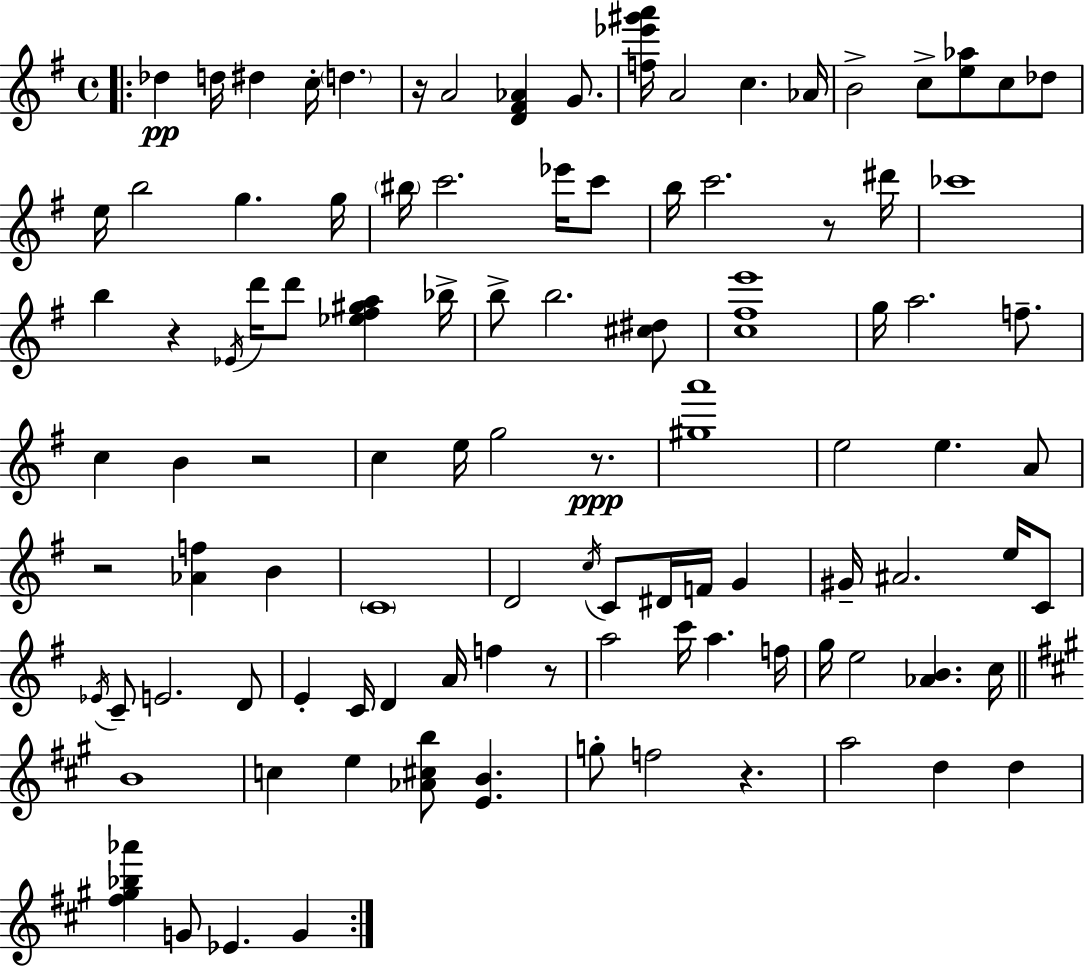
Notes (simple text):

Db5/q D5/s D#5/q C5/s D5/q. R/s A4/h [D4,F#4,Ab4]/q G4/e. [F5,Eb6,G#6,A6]/s A4/h C5/q. Ab4/s B4/h C5/e [E5,Ab5]/e C5/e Db5/e E5/s B5/h G5/q. G5/s B#5/s C6/h. Eb6/s C6/e B5/s C6/h. R/e D#6/s Cb6/w B5/q R/q {Eb4/s} D6/s D6/e [Eb5,F#5,G#5,A5]/q Bb5/s B5/e B5/h. [C#5,D#5]/e [C5,F#5,E6]/w G5/s A5/h. F5/e. C5/q B4/q R/h C5/q E5/s G5/h R/e. [G#5,A6]/w E5/h E5/q. A4/e R/h [Ab4,F5]/q B4/q C4/w D4/h {C5/s} C4/e D#4/s F4/s G4/q G#4/s A#4/h. E5/s C4/e {Eb4/s} C4/e E4/h. D4/e E4/q C4/s D4/q A4/s F5/q R/e A5/h C6/s A5/q. F5/s G5/s E5/h [Ab4,B4]/q. C5/s B4/w C5/q E5/q [Ab4,C#5,B5]/e [E4,B4]/q. G5/e F5/h R/q. A5/h D5/q D5/q [F#5,G#5,Bb5,Ab6]/q G4/e Eb4/q. G4/q